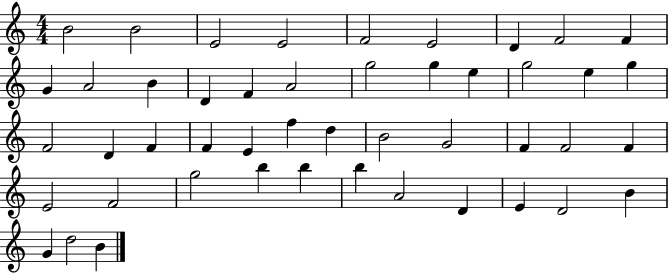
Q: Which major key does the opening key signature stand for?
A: C major